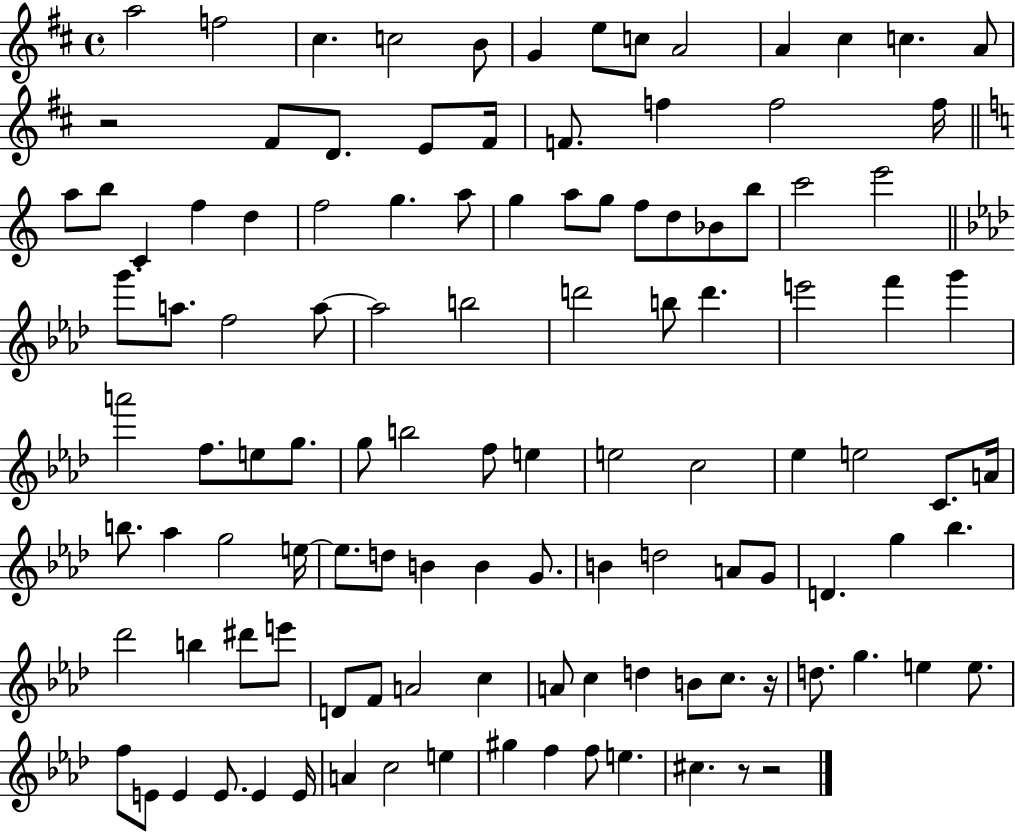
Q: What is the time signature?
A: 4/4